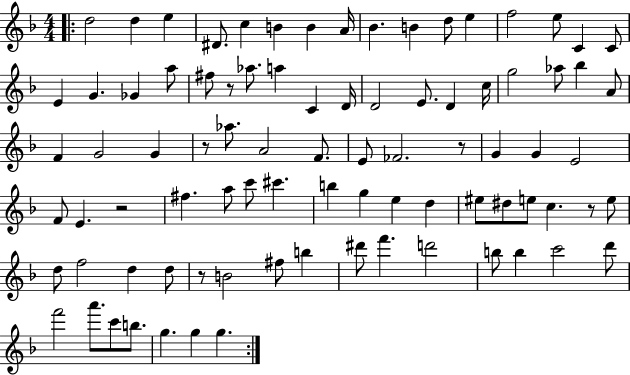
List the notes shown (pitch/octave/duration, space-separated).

D5/h D5/q E5/q D#4/e. C5/q B4/q B4/q A4/s Bb4/q. B4/q D5/e E5/q F5/h E5/e C4/q C4/e E4/q G4/q. Gb4/q A5/e F#5/e R/e Ab5/e. A5/q C4/q D4/s D4/h E4/e. D4/q C5/s G5/h Ab5/e Bb5/q A4/e F4/q G4/h G4/q R/e Ab5/e. A4/h F4/e. E4/e Fb4/h. R/e G4/q G4/q E4/h F4/e E4/q. R/h F#5/q. A5/e C6/e C#6/q. B5/q G5/q E5/q D5/q E#5/e D#5/e E5/e C5/q. R/e E5/e D5/e F5/h D5/q D5/e R/e B4/h F#5/e B5/q D#6/e F6/q. D6/h B5/e B5/q C6/h D6/e F6/h A6/e. C6/e B5/e. G5/q. G5/q G5/q.